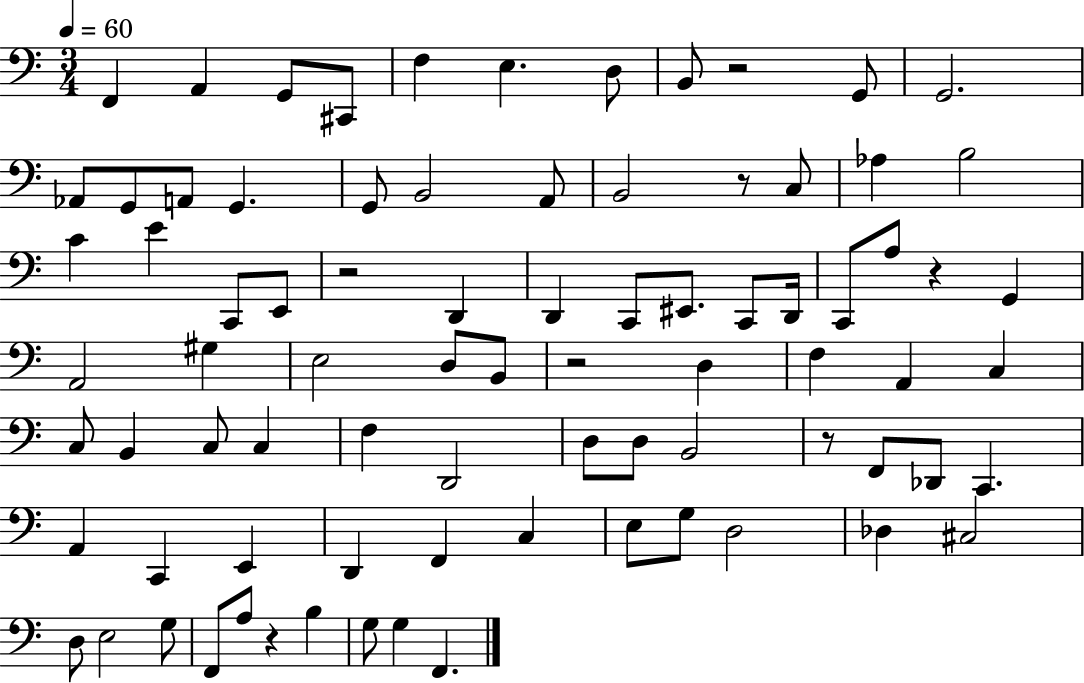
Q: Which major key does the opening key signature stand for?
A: C major